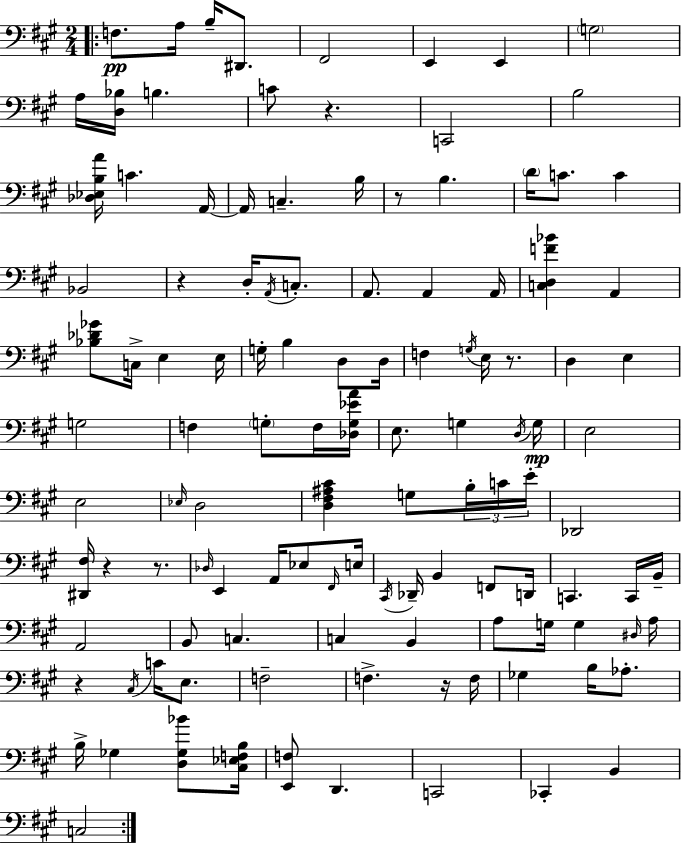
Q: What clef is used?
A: bass